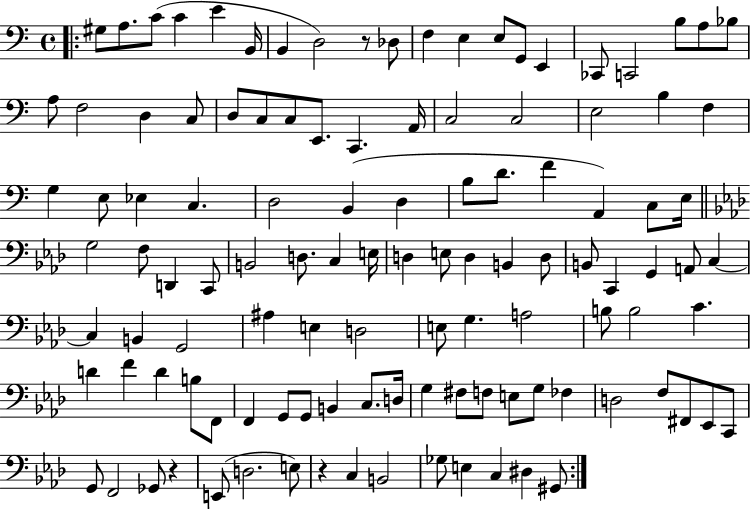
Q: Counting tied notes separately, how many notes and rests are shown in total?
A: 115